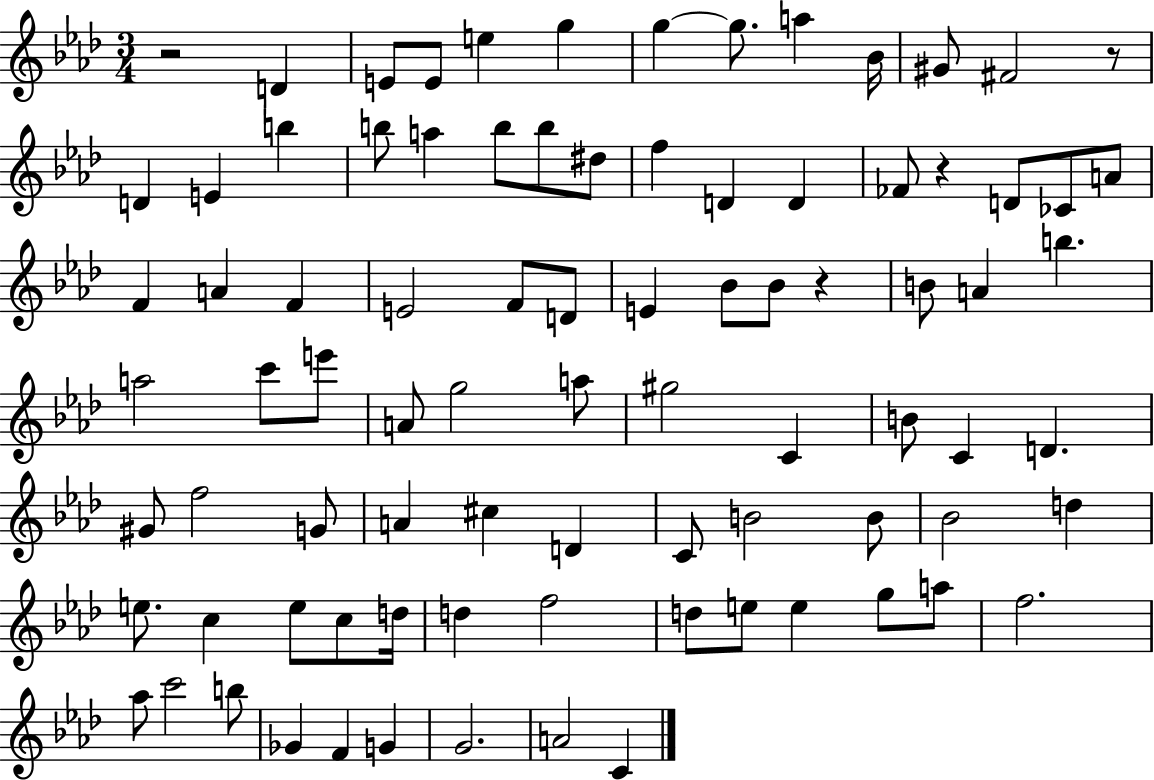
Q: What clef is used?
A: treble